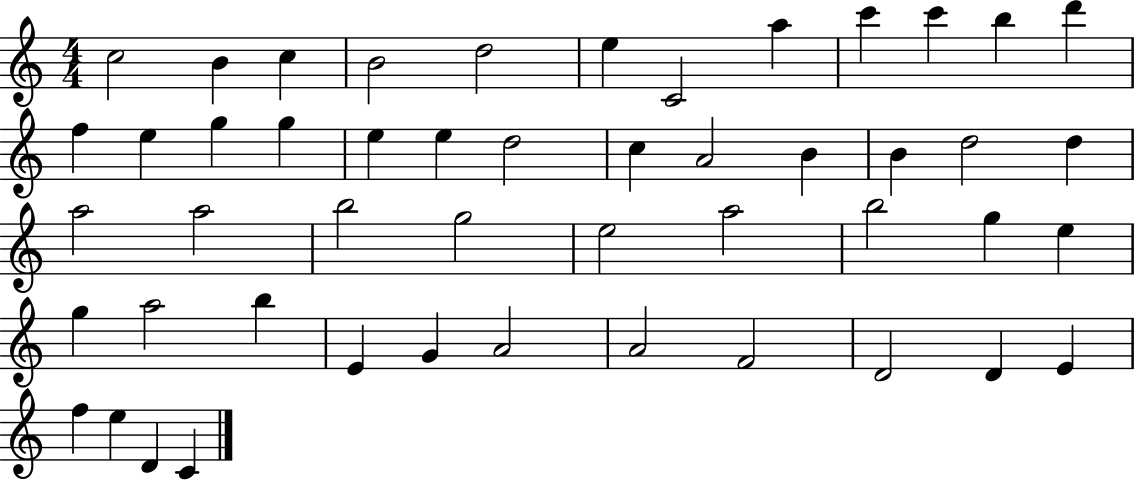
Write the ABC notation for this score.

X:1
T:
M:4/4
L:1/8
K:C
c4 B2 c2 | B4 d4 | e2 C4 a2 | c'2 c'2 b2 d'2 |
f2 e2 g2 g2 | e2 e2 d4 | c2 A4 B2 | B2 d4 d2 |
a4 a4 | b4 g4 | e4 a4 | b4 g2 e2 |
g2 a4 b2 | E2 G2 A4 | A4 F4 | D4 D2 E2 |
f2 e2 D2 C2 |]